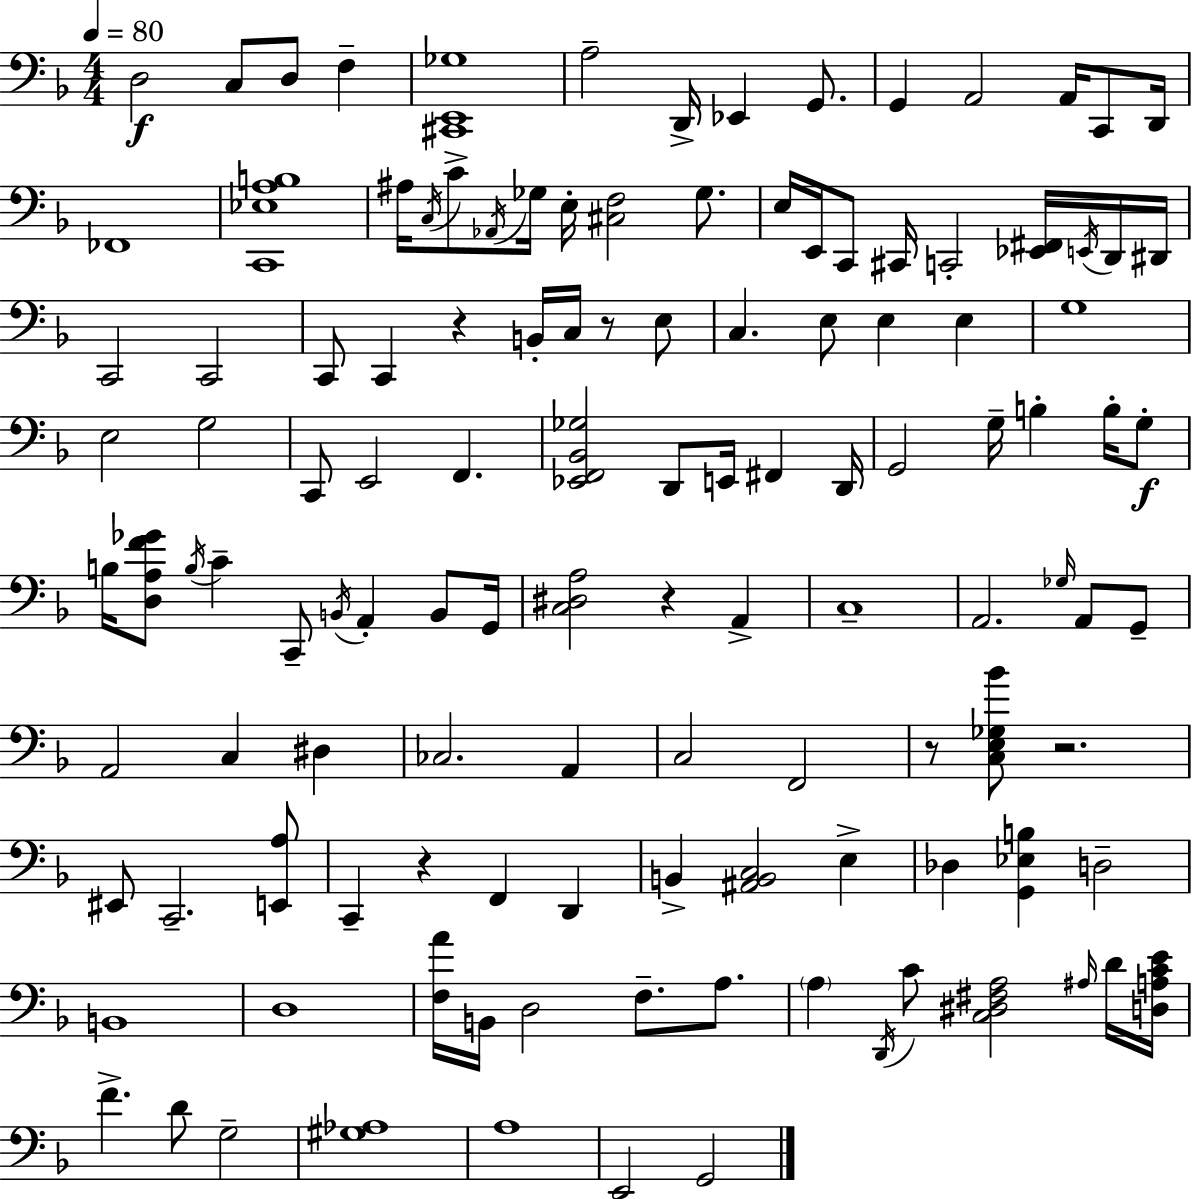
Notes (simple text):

D3/h C3/e D3/e F3/q [C#2,E2,Gb3]/w A3/h D2/s Eb2/q G2/e. G2/q A2/h A2/s C2/e D2/s Fb2/w [C2,Eb3,A3,B3]/w A#3/s {C3/s} C4/e {Ab2/s} Gb3/s E3/s [C#3,F3]/h Gb3/e. E3/s E2/s C2/e C#2/s C2/h [Eb2,F#2]/s {E2/s} D2/s D#2/s C2/h C2/h C2/e C2/q R/q B2/s C3/s R/e E3/e C3/q. E3/e E3/q E3/q G3/w E3/h G3/h C2/e E2/h F2/q. [Eb2,F2,Bb2,Gb3]/h D2/e E2/s F#2/q D2/s G2/h G3/s B3/q B3/s G3/e B3/s [D3,A3,F4,Gb4]/e {B3/s} C4/q C2/e {B2/s} A2/q B2/e G2/s [C3,D#3,A3]/h R/q A2/q C3/w A2/h. {Gb3/s} A2/e G2/e A2/h C3/q D#3/q Cb3/h. A2/q C3/h F2/h R/e [C3,E3,Gb3,Bb4]/e R/h. E#2/e C2/h. [E2,A3]/e C2/q R/q F2/q D2/q B2/q [A#2,B2,C3]/h E3/q Db3/q [G2,Eb3,B3]/q D3/h B2/w D3/w [F3,A4]/s B2/s D3/h F3/e. A3/e. A3/q {D2/s} C4/e [C3,D#3,F#3,A3]/h {A#3/s} D4/s [D3,A3,C4,E4]/s F4/q. D4/e G3/h [G#3,Ab3]/w A3/w E2/h G2/h